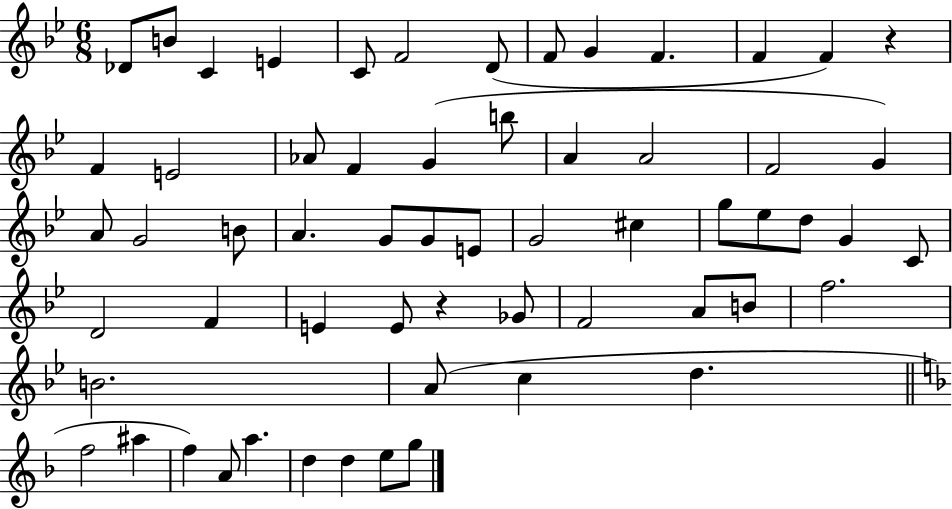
X:1
T:
M:6/8
L:1/8
K:Bb
_D =B C2 =E2 | C F4 (D | F G2 F3 | F2 F2) z2 |
F2 =E4 | _A F2 (G2 =b | A2 A4 | F4 G2) |
A G4 =B | A3 G G =E | G4 ^c2 | g e d G2 C |
D4 F2 | =E2 =E z2 _G | F4 A =B | f6 |
=B6 | (A c2 d3 ||
K:F
f4 ^a2 | f2) A a3 | d2 d2 e g |]